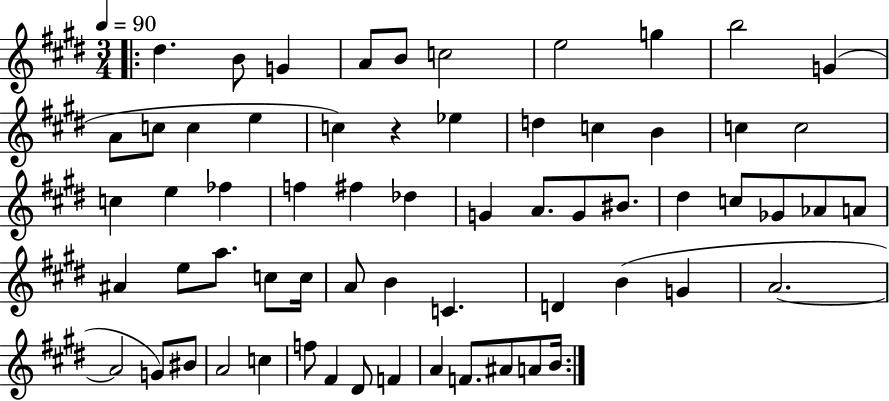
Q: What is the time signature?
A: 3/4